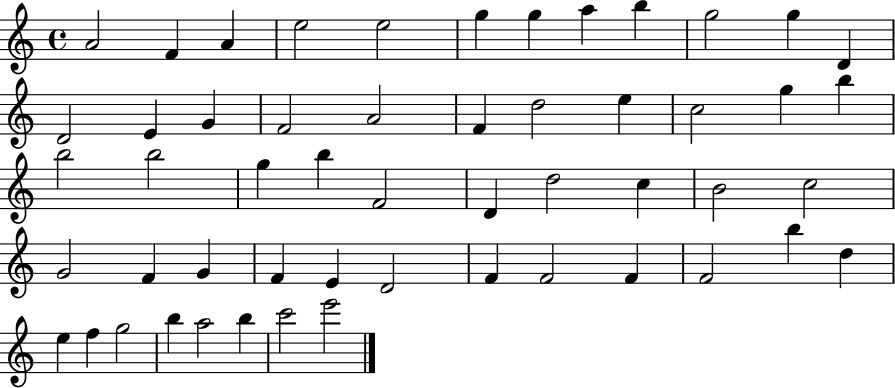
X:1
T:
M:C
L:1/8
K:C
A4 F2 A2 | e4 e4 | g2 g2 a2 b2 | g4 g2 D2 |
D4 E2 G2 | F4 A4 | F2 d4 e2 | c4 g2 b2 |
b4 b4 | g2 b2 F4 | D2 d4 c2 | B4 c4 |
G4 F2 G2 | F2 E2 D4 | F2 F4 F2 | F4 b2 d2 |
e2 f2 g4 | b2 a4 b2 | c'4 e'4 |]